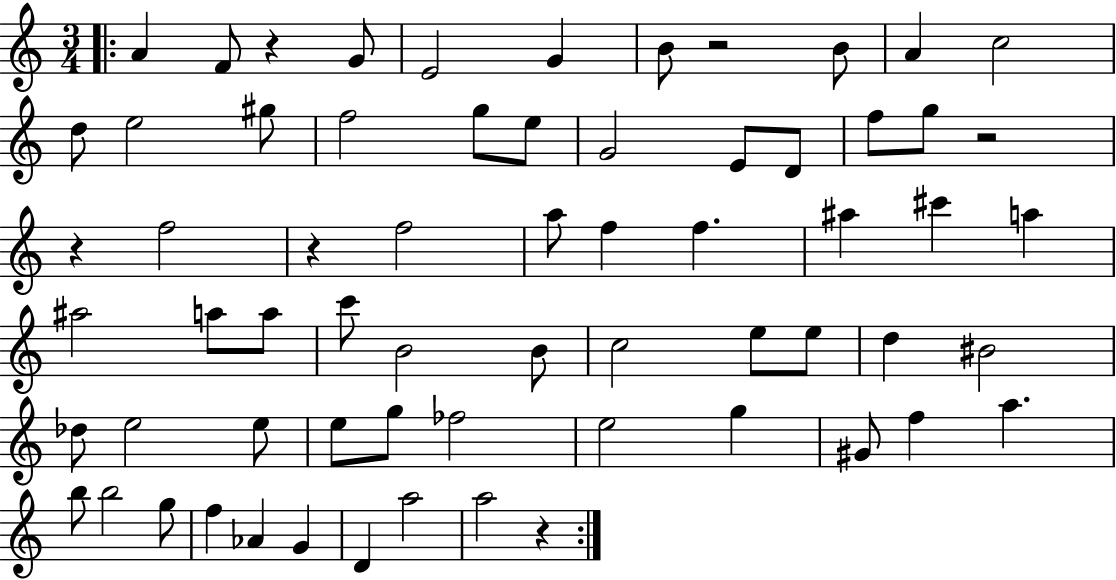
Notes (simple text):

A4/q F4/e R/q G4/e E4/h G4/q B4/e R/h B4/e A4/q C5/h D5/e E5/h G#5/e F5/h G5/e E5/e G4/h E4/e D4/e F5/e G5/e R/h R/q F5/h R/q F5/h A5/e F5/q F5/q. A#5/q C#6/q A5/q A#5/h A5/e A5/e C6/e B4/h B4/e C5/h E5/e E5/e D5/q B#4/h Db5/e E5/h E5/e E5/e G5/e Fb5/h E5/h G5/q G#4/e F5/q A5/q. B5/e B5/h G5/e F5/q Ab4/q G4/q D4/q A5/h A5/h R/q